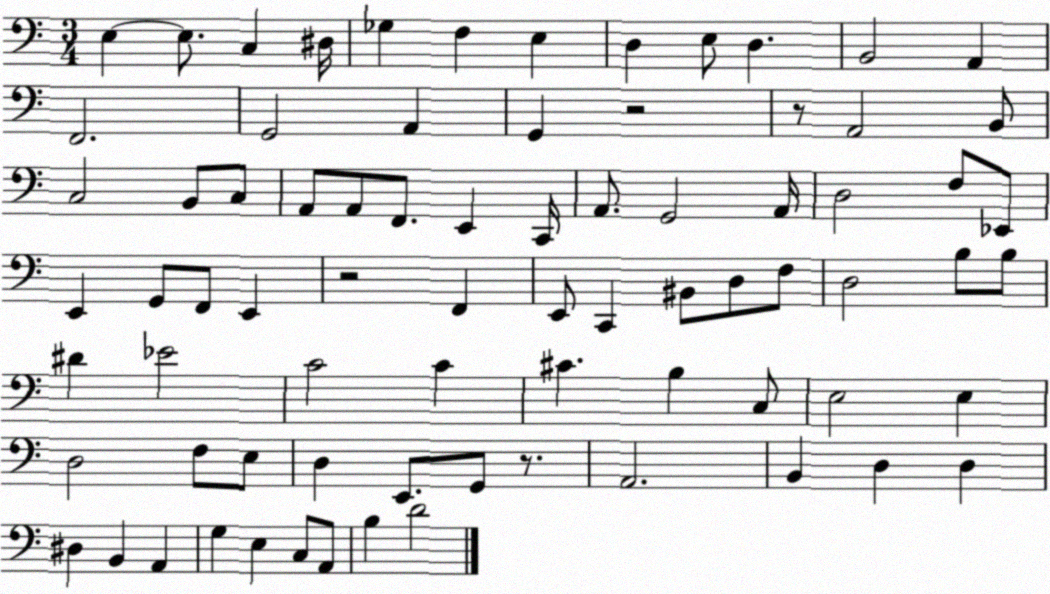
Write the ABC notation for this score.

X:1
T:
M:3/4
L:1/8
K:C clef=bass
E,2- E,3/2 C,2 ^D,/2 | _G,2 F,2 E,2 | D,2 E, D,3 | B,,4 A,,2 |
F,,6 | G,,4 A,,2 | G,,2 z4 | z A,,4 B,, |
C,4 B,, C, | A,, A,, F,,3/2 E,,2 C,,/2 | A,,3/2 G,,4 A,,/2 | D,4 F, _E,, |
E,,2 G,, F,, E,,2 | z4 F,,2 | E,, C,,2 ^B,, D, F, | D,4 B, B, |
^D2 _E4 | C4 C2 | ^C3 B,2 =C, | E,4 E,2 |
D,4 F, E, | D,2 E,,3/2 G,, z3/2 | A,,6 | B,,2 D,2 D,2 |
^D,2 B,,2 A,,2 | G,2 E,2 C, A,, | B,2 D4 |]